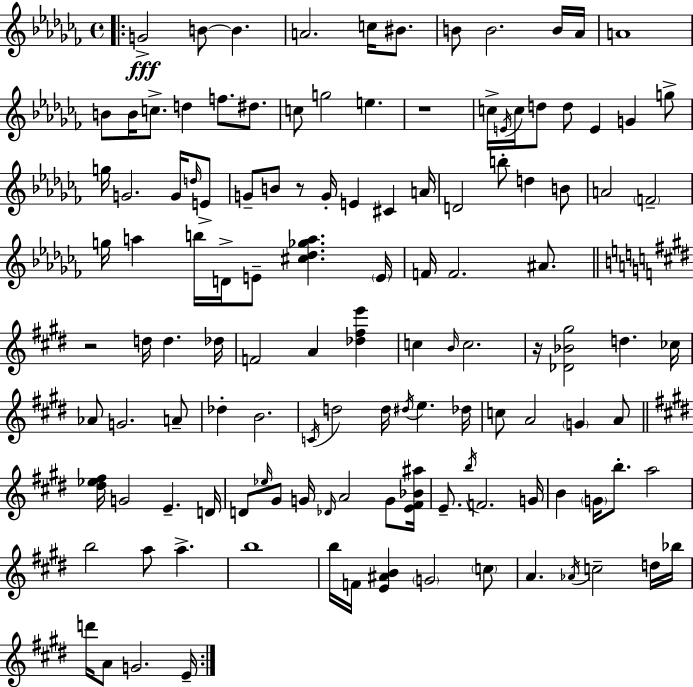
X:1
T:
M:C
L:1/8
K:Abm
|: !fff!!accent!=G4 =B- =B3 | =A6 =c/2 ^B3/2 | =B =B6 =B/2 A/2 | =A8 |
=B =B/2 !accent!=c3/2 =d2 =f3/2 ^d3/2 | =c =g4 =e3 | z8 | !accent!=c/2 {/=E/2} =c/2 =d =d =E2 =G2 !accent!=g |
=g/2 =G6 =G/2 {=d/2} !accent!=E | !tenuto!=G =B z .=G/2 =E2 ^C2 =A/2 | =D4 .=b =d2 =B | =A4 !tenuto!=F4 |
=g/2 =a2 =b/2 !accent!=D/2 !tenuto!=E [^c_d_g=a]3 =E/2 | =F/2 =F6 ^A3/2 ||
K:E
z4 =d/2 =d3 _d/2 | =F4 A2 [_d^fe']2 | =c2 {B/2} =c6 | z/2 [_D_Bg]4 =d3 _c/2 |
_A =G6 !tenuto!=A | ._d2 B6 | {/=C/2} =d4 =d/2 {/^d/2} e3 _d/2 | =c A4 =G2 A ||
K:E
[d_ef]/2 =G4 !tenuto!=E3 =D/2 | =D {_e/2} G =G/2 {_D/2} A4 =G [=EF_B^a]/2 | !tenuto!E3/2 {/b/2} =F6 =G/2 | B2 =G/2 .b3/2 a4 |
b4 a !accent!a3 | b8 | b/2 =F/2 [E^AB]2 =G4 =c | A3 {/_A/2} !tenuto!=c4 =d/2 _b/2 |
=d'/2 A =G6 !tenuto!E/2 :|